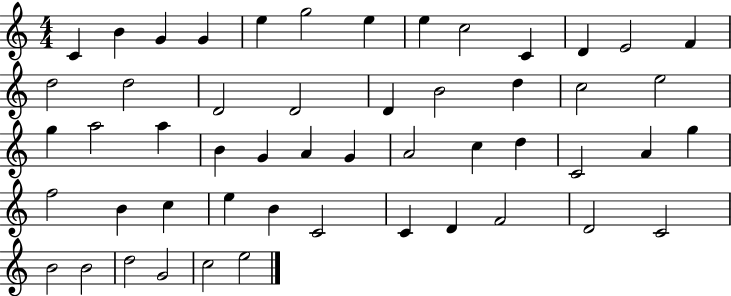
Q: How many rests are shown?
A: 0